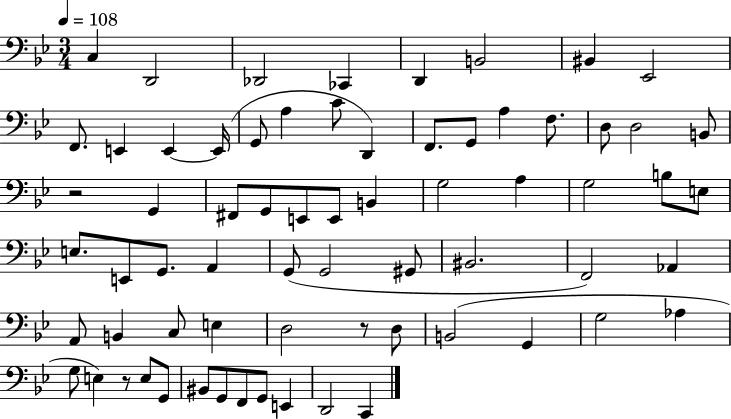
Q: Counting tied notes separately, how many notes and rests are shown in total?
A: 68